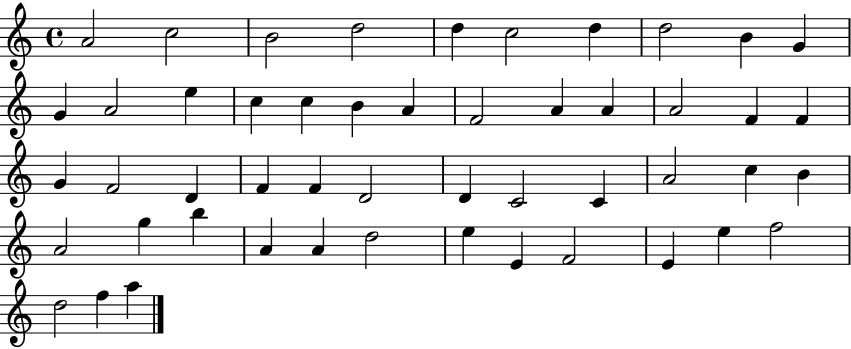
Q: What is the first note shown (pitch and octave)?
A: A4